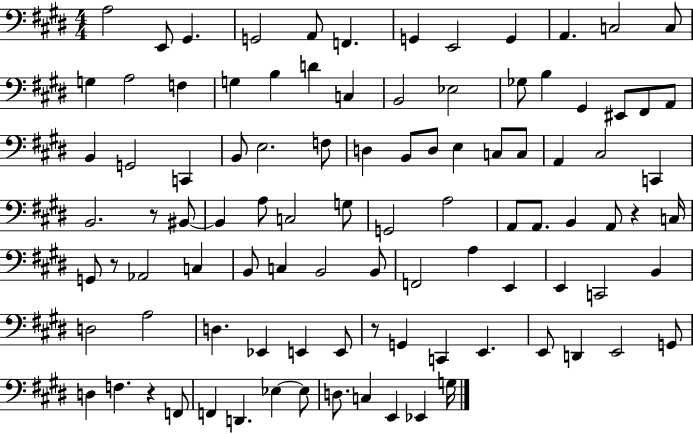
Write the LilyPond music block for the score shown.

{
  \clef bass
  \numericTimeSignature
  \time 4/4
  \key e \major
  a2 e,8 gis,4. | g,2 a,8 f,4. | g,4 e,2 g,4 | a,4. c2 c8 | \break g4 a2 f4 | g4 b4 d'4 c4 | b,2 ees2 | ges8 b4 gis,4 eis,8 fis,8 a,8 | \break b,4 g,2 c,4 | b,8 e2. f8 | d4 b,8 d8 e4 c8 c8 | a,4 cis2 c,4 | \break b,2. r8 bis,8~ | bis,4 a8 c2 g8 | g,2 a2 | a,8 a,8. b,4 a,8 r4 c16 | \break g,8 r8 aes,2 c4 | b,8 c4 b,2 b,8 | f,2 a4 e,4 | e,4 c,2 b,4 | \break d2 a2 | d4. ees,4 e,4 e,8 | r8 g,4 c,4 e,4. | e,8 d,4 e,2 g,8 | \break d4 f4. r4 f,8 | f,4 d,4. ees4~ ees8 | d8. c4 e,4 ees,4 g16 | \bar "|."
}